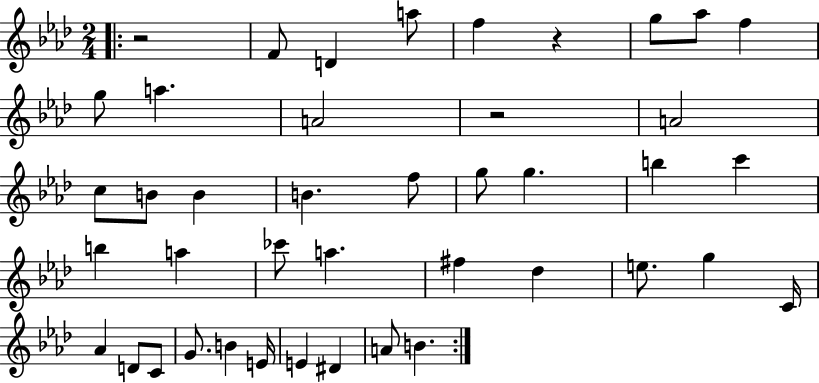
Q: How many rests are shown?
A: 3